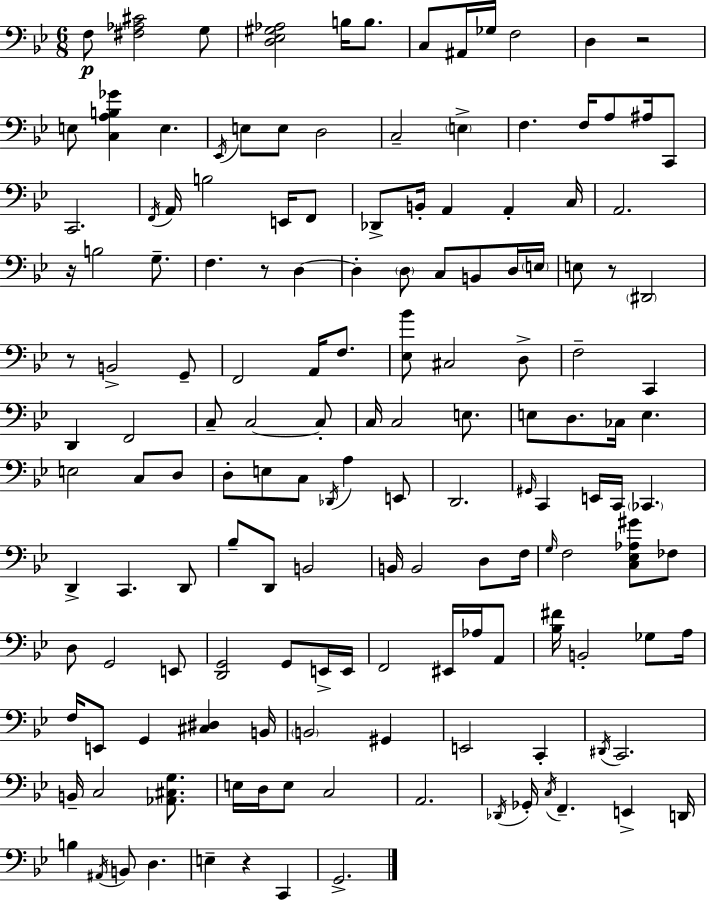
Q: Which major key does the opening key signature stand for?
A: Bb major